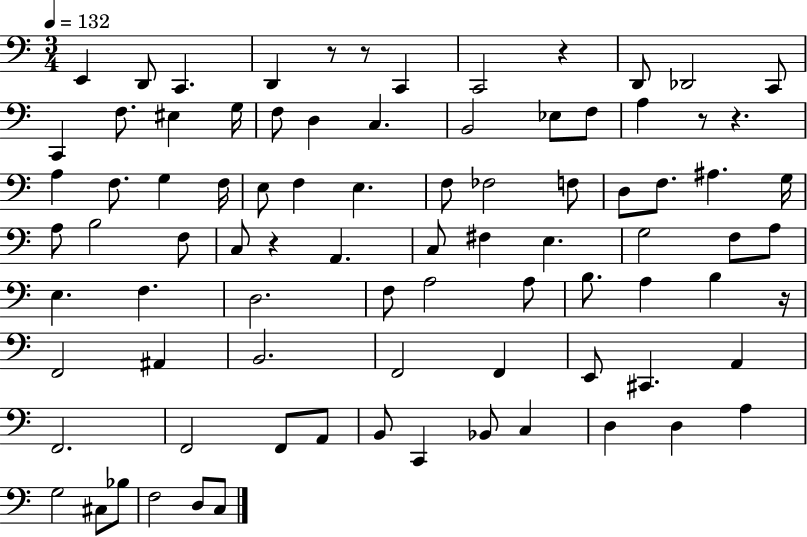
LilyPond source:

{
  \clef bass
  \numericTimeSignature
  \time 3/4
  \key c \major
  \tempo 4 = 132
  e,4 d,8 c,4. | d,4 r8 r8 c,4 | c,2 r4 | d,8 des,2 c,8 | \break c,4 f8. eis4 g16 | f8 d4 c4. | b,2 ees8 f8 | a4 r8 r4. | \break a4 f8. g4 f16 | e8 f4 e4. | f8 fes2 f8 | d8 f8. ais4. g16 | \break a8 b2 f8 | c8 r4 a,4. | c8 fis4 e4. | g2 f8 a8 | \break e4. f4. | d2. | f8 a2 a8 | b8. a4 b4 r16 | \break f,2 ais,4 | b,2. | f,2 f,4 | e,8 cis,4. a,4 | \break f,2. | f,2 f,8 a,8 | b,8 c,4 bes,8 c4 | d4 d4 a4 | \break g2 cis8 bes8 | f2 d8 c8 | \bar "|."
}